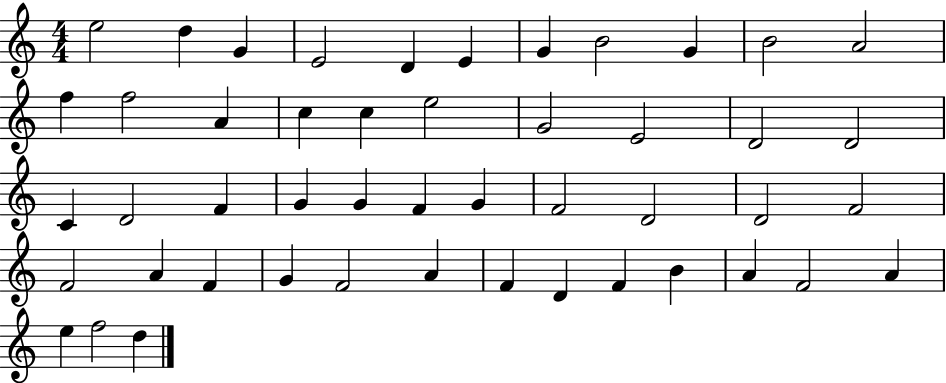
X:1
T:
M:4/4
L:1/8
K:C
e4 d2 G2 | E4 D2 E2 | G2 B4 G2 | B4 A4 |
f2 f4 A2 | c2 c2 e4 | G4 E4 | D4 D4 |
C2 D4 F2 | G2 G2 F2 G2 | F4 D4 | D4 F4 |
F4 A2 F2 | G2 F4 A2 | F2 D2 F2 B2 | A2 F4 A2 |
e2 f4 d2 |]